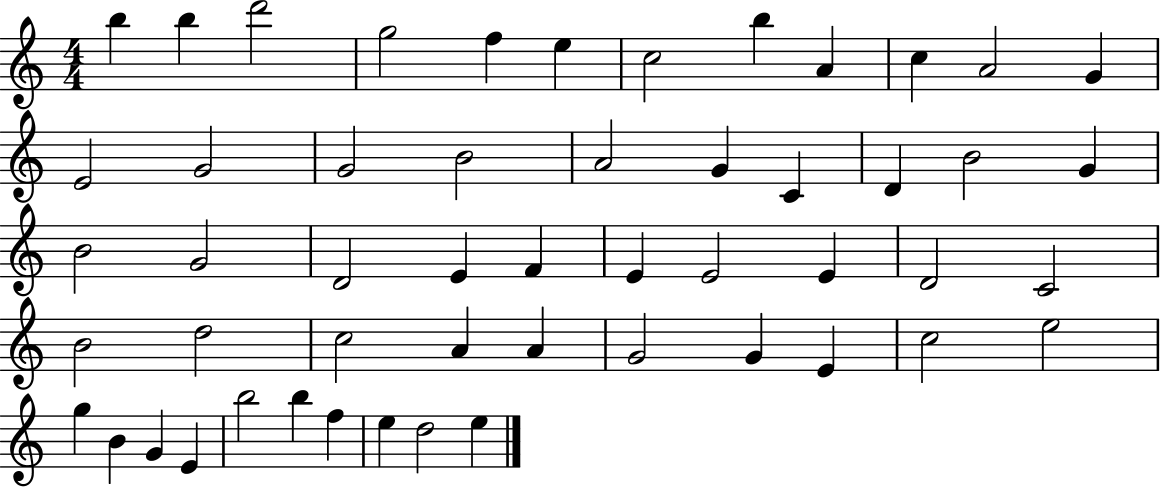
B5/q B5/q D6/h G5/h F5/q E5/q C5/h B5/q A4/q C5/q A4/h G4/q E4/h G4/h G4/h B4/h A4/h G4/q C4/q D4/q B4/h G4/q B4/h G4/h D4/h E4/q F4/q E4/q E4/h E4/q D4/h C4/h B4/h D5/h C5/h A4/q A4/q G4/h G4/q E4/q C5/h E5/h G5/q B4/q G4/q E4/q B5/h B5/q F5/q E5/q D5/h E5/q